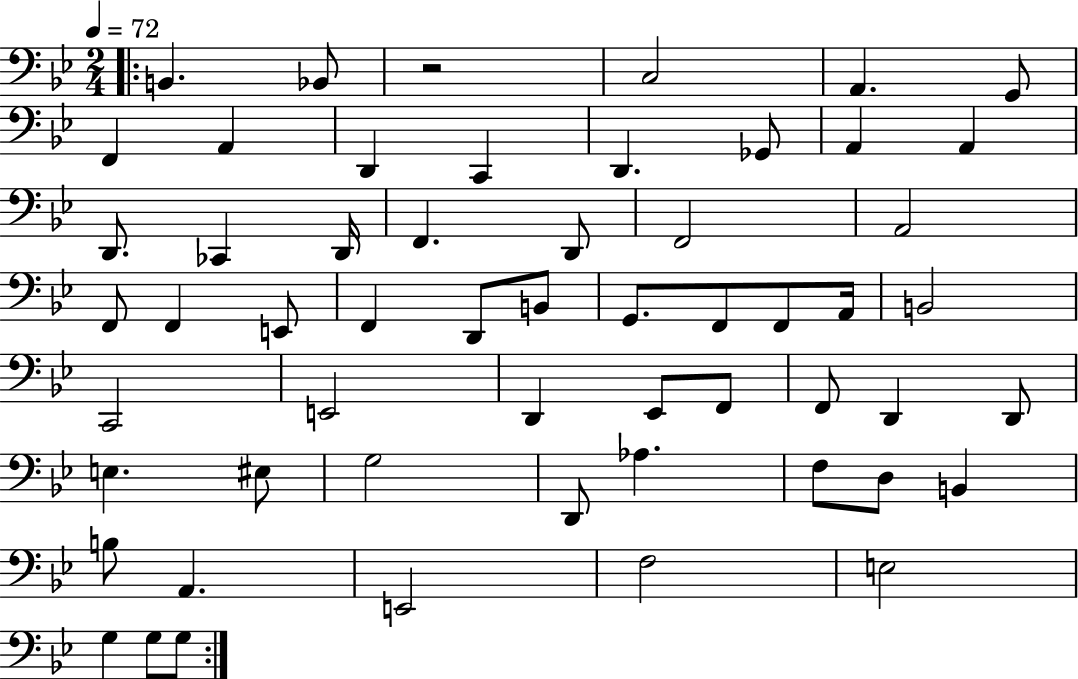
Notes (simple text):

B2/q. Bb2/e R/h C3/h A2/q. G2/e F2/q A2/q D2/q C2/q D2/q. Gb2/e A2/q A2/q D2/e. Cb2/q D2/s F2/q. D2/e F2/h A2/h F2/e F2/q E2/e F2/q D2/e B2/e G2/e. F2/e F2/e A2/s B2/h C2/h E2/h D2/q Eb2/e F2/e F2/e D2/q D2/e E3/q. E#3/e G3/h D2/e Ab3/q. F3/e D3/e B2/q B3/e A2/q. E2/h F3/h E3/h G3/q G3/e G3/e